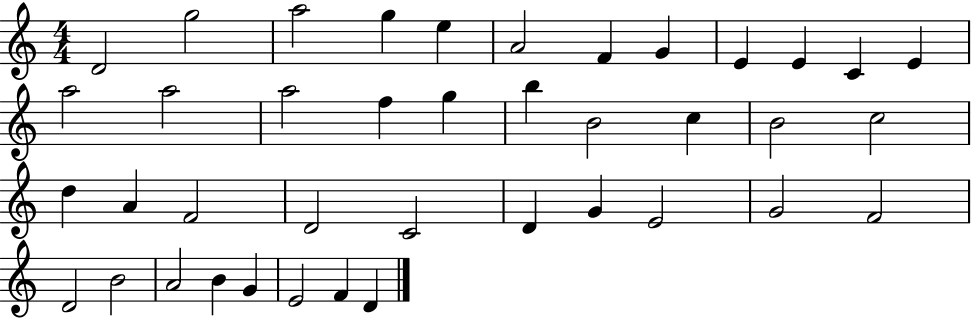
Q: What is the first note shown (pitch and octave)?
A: D4